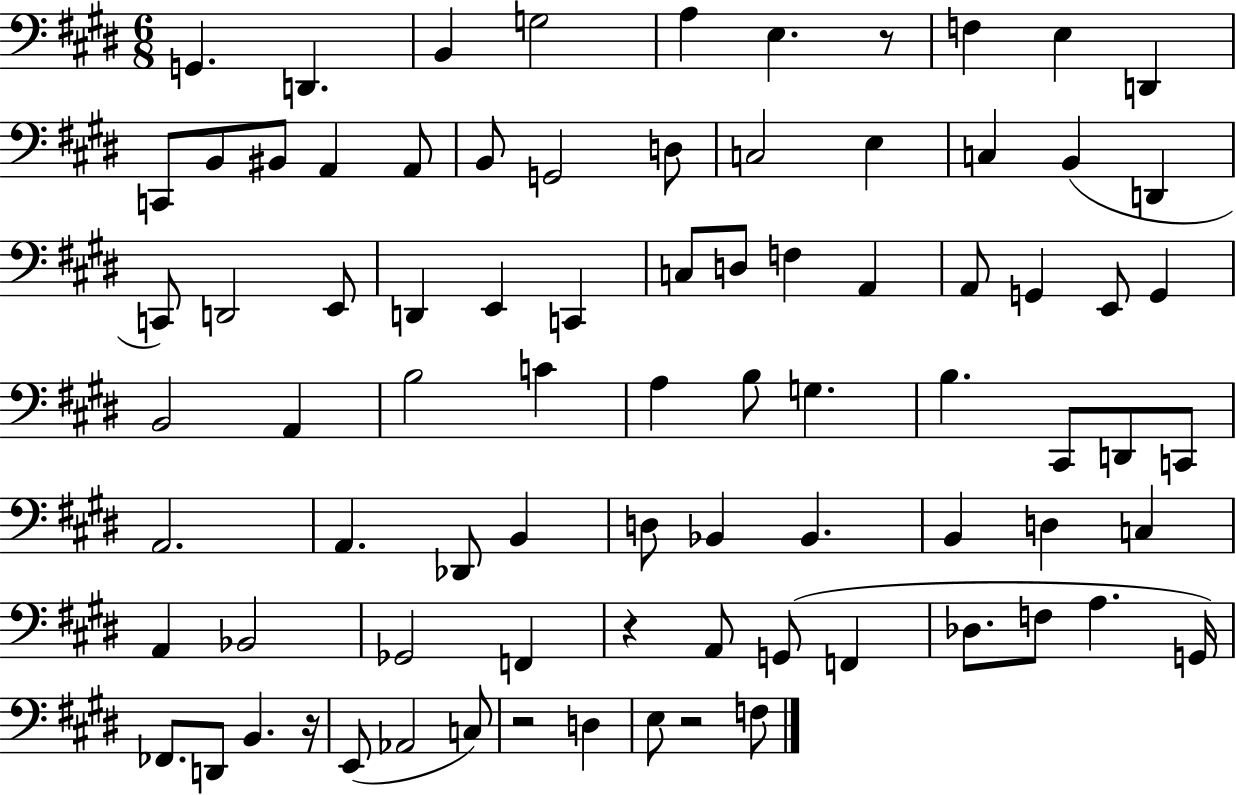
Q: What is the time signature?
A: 6/8